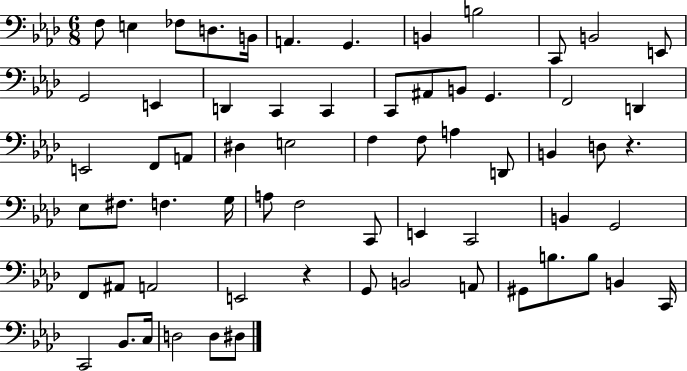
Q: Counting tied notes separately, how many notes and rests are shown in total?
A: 65